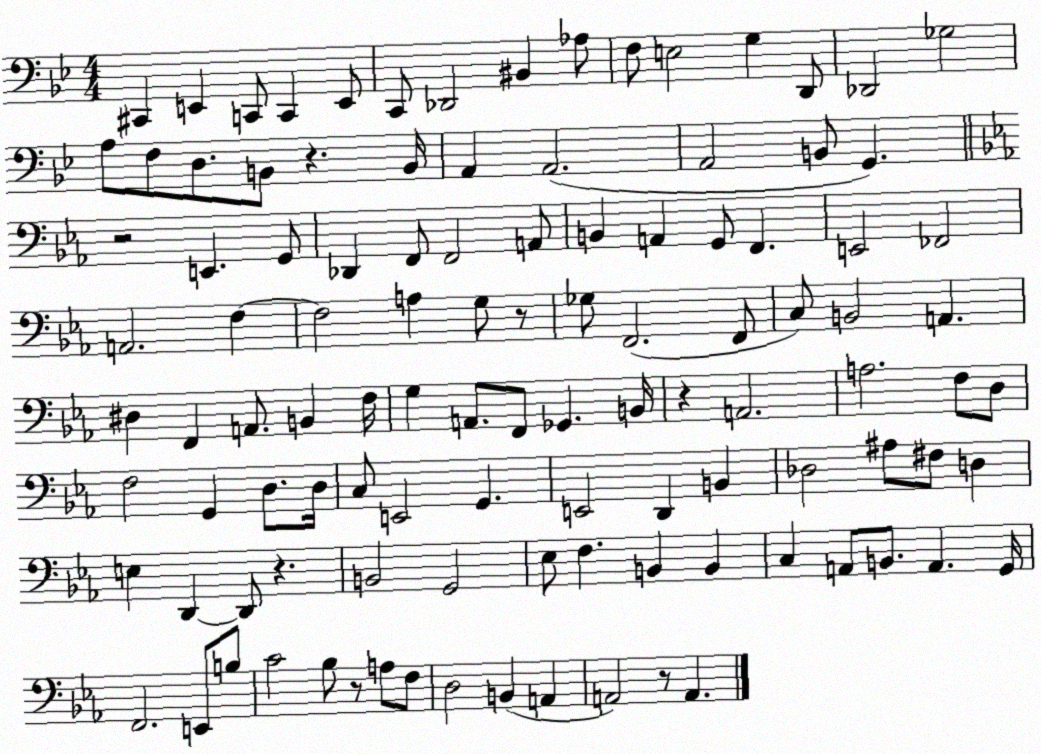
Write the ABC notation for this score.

X:1
T:
M:4/4
L:1/8
K:Bb clef=bass
^C,,2 =E,,2 =C,, =C,,2 =E,, | C,, _D,,4 ^B,,2 _A, | F, =E,4 G,2 D,, | _D,,4 _G,4 |
A, F, D,3/2 =B,, z3 =B,,/2 | A,,2 (A,,6 | A,,4 =B,, G,,3) ||
K:Eb clef=bass
z4 =E,,3 G,, | _D,,2 F,, F,,4 =A,, | =B,,2 =A,,2 G,, F,,3 | =E,,4 _F,,4 |
=A,,6 F,2- | F,4 =A,2 G, z | _G, (F,,6 F,, | C,) =B,,4 =A,,3 |
^D,2 F,,2 =A,,3/2 =B,,2 F,/2 | G,2 =A,,3/2 F,, _G,,3 =B,,/2 | z2 =A,,6 | =A,6 F, D, |
F,4 G,,2 D,3/2 D,/2 | C, =E,,4 G,,3 | =E,,4 D,,2 =B,,2 | _D,4 ^A, ^F, =D,2 |
=E,2 D,,2- D,, z3 | =B,,4 G,,4 | E, F,3 =B,,2 =B,,2 | C,2 =A,, =B,,3/2 =A,,3 G,,/2 |
F,,6 =E,, =B, | C4 B, z =A, F, | D,4 (=B,,2 =A,,2 | =A,,4) z =A,,3 |]